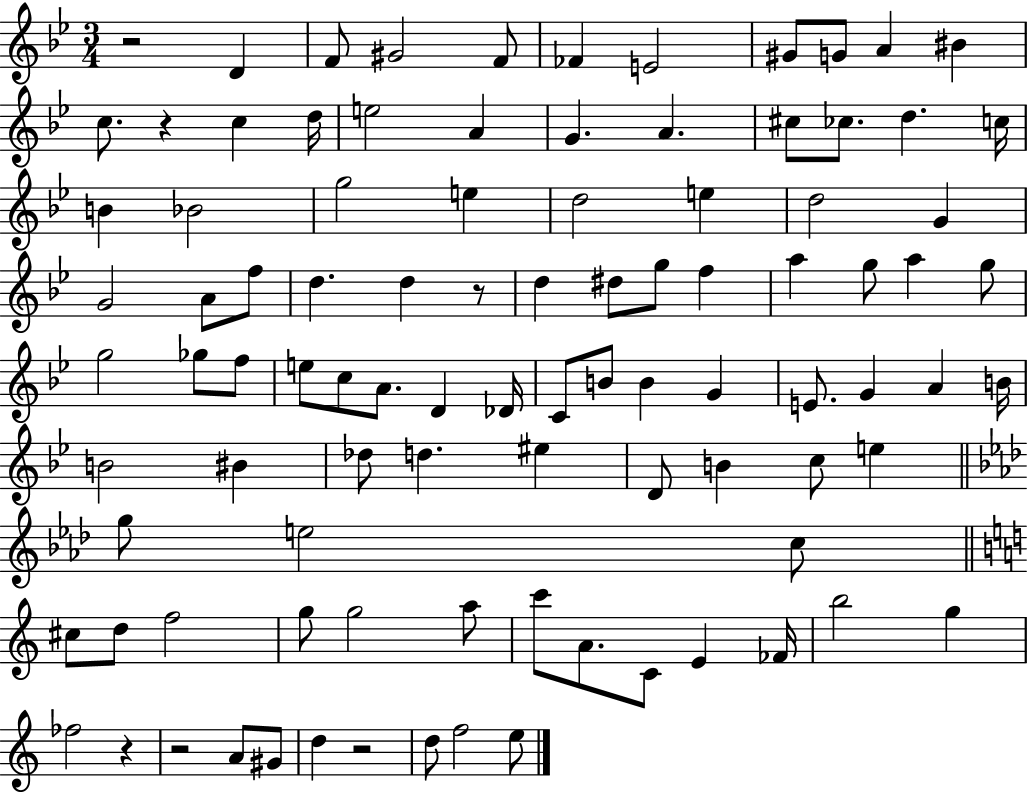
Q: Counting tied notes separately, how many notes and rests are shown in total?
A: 96